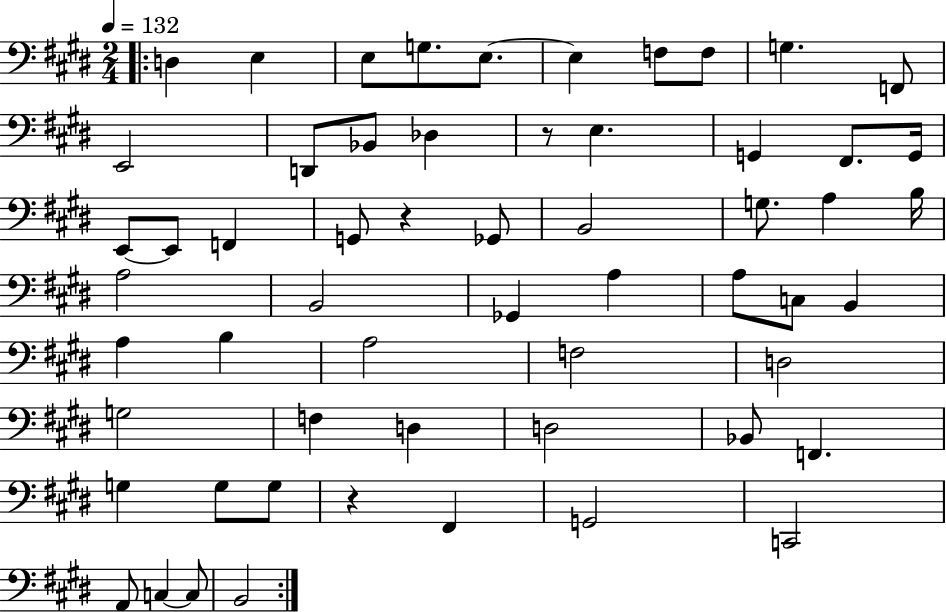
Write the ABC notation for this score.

X:1
T:
M:2/4
L:1/8
Q:1/4=132
K:E clef=bass
|: =D,2 E,2 | E, =G,3/2 E,3/2- | E,2 =F, =F, | =G,3 =F,, |
E,,4 | =D,, _B,, _D,2 | z E,3 | =G,,2 F,,3/2 =G,,/2 |
E,,- E,, =F,,2 | =G,, z2 _G,, | B,,4 | =G,3/2 A,2 B,/2 |
A,4 | B,,4 | _G,,2 A,2 | A, =C, B,,2 |
A,2 B,2 | A,4 | =F,4 | =D,4 |
=G,4 | =F,2 =D,2 | =D,4 | _B,, =F,,3 |
=G,2 =G, =G, | z2 F,,2 | =G,,4 | =C,,4 |
A,, =C,2- =C, | B,,4 :|